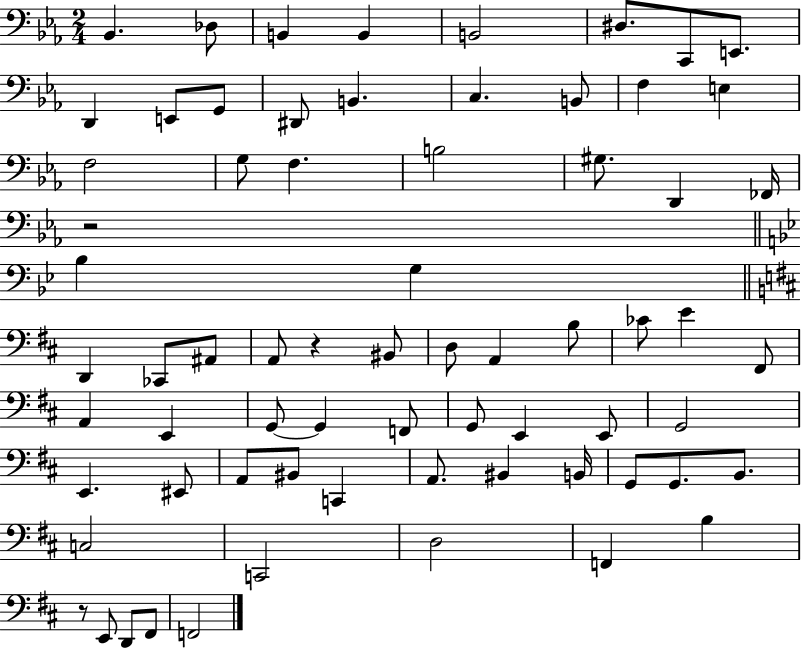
Bb2/q. Db3/e B2/q B2/q B2/h D#3/e. C2/e E2/e. D2/q E2/e G2/e D#2/e B2/q. C3/q. B2/e F3/q E3/q F3/h G3/e F3/q. B3/h G#3/e. D2/q Fb2/s R/h Bb3/q G3/q D2/q Cb2/e A#2/e A2/e R/q B#2/e D3/e A2/q B3/e Cb4/e E4/q F#2/e A2/q E2/q G2/e G2/q F2/e G2/e E2/q E2/e G2/h E2/q. E#2/e A2/e B#2/e C2/q A2/e. B#2/q B2/s G2/e G2/e. B2/e. C3/h C2/h D3/h F2/q B3/q R/e E2/e D2/e F#2/e F2/h